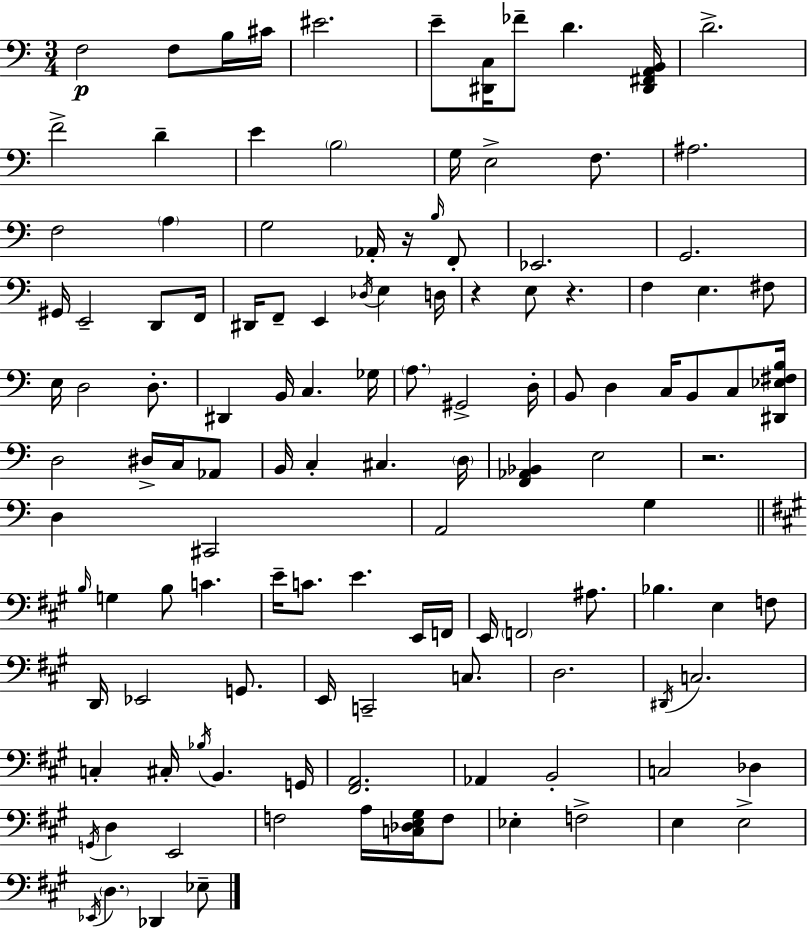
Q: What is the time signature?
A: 3/4